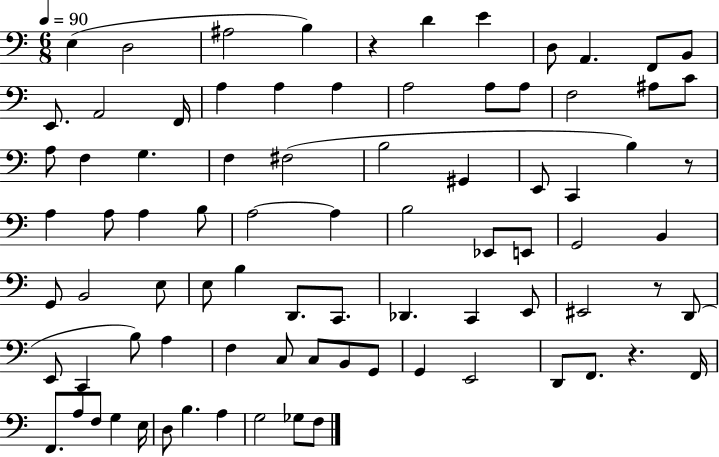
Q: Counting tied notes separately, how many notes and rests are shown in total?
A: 84